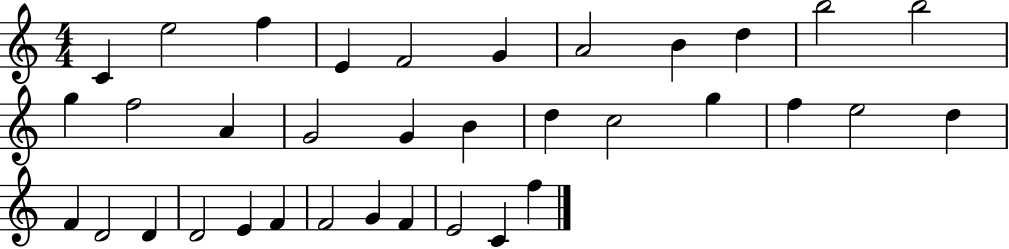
X:1
T:
M:4/4
L:1/8
K:C
C2 e4 f2 | E2 F4 G2 | A4 B2 d2 | b4 b4 |
g2 f4 A2 | G4 G2 B2 | d2 c4 g2 | f2 e4 d2 |
F2 D4 D2 | D4 E2 F2 | F4 G2 F2 | E4 C2 f2 |]